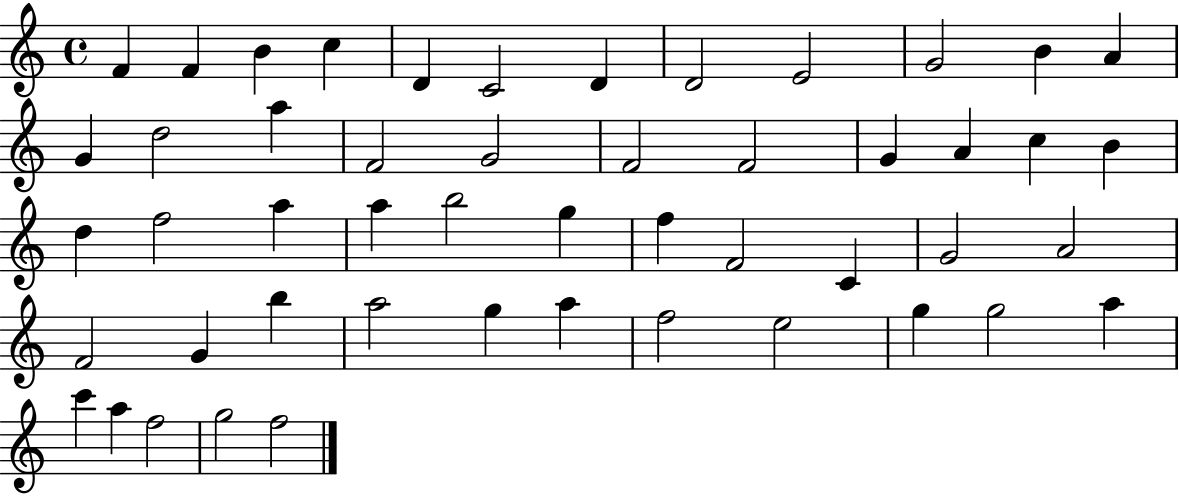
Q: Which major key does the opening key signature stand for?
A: C major